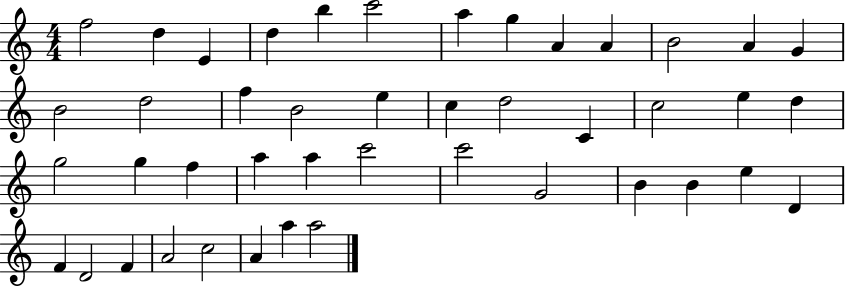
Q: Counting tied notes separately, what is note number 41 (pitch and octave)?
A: C5